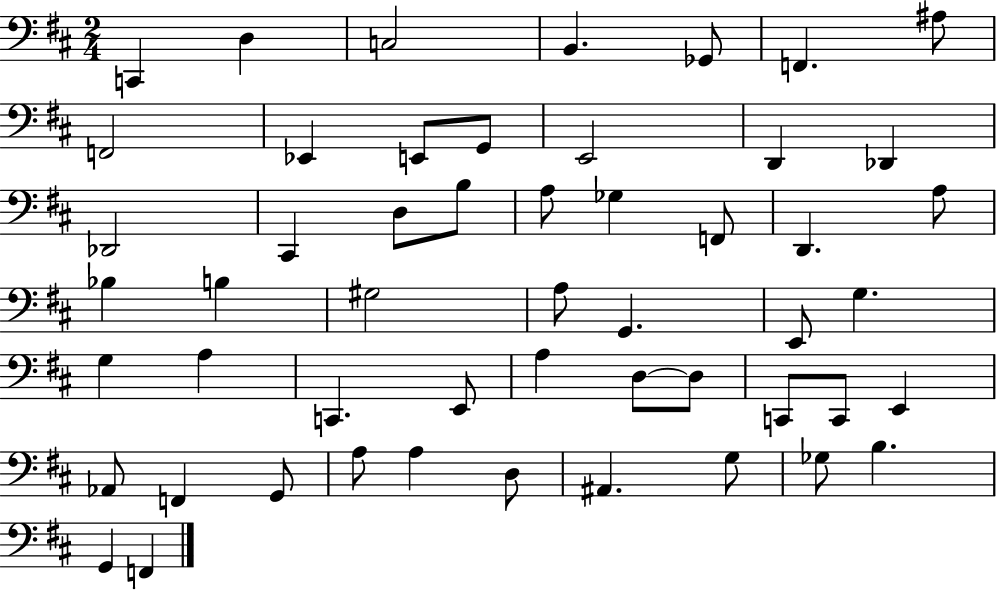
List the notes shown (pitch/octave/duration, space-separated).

C2/q D3/q C3/h B2/q. Gb2/e F2/q. A#3/e F2/h Eb2/q E2/e G2/e E2/h D2/q Db2/q Db2/h C#2/q D3/e B3/e A3/e Gb3/q F2/e D2/q. A3/e Bb3/q B3/q G#3/h A3/e G2/q. E2/e G3/q. G3/q A3/q C2/q. E2/e A3/q D3/e D3/e C2/e C2/e E2/q Ab2/e F2/q G2/e A3/e A3/q D3/e A#2/q. G3/e Gb3/e B3/q. G2/q F2/q